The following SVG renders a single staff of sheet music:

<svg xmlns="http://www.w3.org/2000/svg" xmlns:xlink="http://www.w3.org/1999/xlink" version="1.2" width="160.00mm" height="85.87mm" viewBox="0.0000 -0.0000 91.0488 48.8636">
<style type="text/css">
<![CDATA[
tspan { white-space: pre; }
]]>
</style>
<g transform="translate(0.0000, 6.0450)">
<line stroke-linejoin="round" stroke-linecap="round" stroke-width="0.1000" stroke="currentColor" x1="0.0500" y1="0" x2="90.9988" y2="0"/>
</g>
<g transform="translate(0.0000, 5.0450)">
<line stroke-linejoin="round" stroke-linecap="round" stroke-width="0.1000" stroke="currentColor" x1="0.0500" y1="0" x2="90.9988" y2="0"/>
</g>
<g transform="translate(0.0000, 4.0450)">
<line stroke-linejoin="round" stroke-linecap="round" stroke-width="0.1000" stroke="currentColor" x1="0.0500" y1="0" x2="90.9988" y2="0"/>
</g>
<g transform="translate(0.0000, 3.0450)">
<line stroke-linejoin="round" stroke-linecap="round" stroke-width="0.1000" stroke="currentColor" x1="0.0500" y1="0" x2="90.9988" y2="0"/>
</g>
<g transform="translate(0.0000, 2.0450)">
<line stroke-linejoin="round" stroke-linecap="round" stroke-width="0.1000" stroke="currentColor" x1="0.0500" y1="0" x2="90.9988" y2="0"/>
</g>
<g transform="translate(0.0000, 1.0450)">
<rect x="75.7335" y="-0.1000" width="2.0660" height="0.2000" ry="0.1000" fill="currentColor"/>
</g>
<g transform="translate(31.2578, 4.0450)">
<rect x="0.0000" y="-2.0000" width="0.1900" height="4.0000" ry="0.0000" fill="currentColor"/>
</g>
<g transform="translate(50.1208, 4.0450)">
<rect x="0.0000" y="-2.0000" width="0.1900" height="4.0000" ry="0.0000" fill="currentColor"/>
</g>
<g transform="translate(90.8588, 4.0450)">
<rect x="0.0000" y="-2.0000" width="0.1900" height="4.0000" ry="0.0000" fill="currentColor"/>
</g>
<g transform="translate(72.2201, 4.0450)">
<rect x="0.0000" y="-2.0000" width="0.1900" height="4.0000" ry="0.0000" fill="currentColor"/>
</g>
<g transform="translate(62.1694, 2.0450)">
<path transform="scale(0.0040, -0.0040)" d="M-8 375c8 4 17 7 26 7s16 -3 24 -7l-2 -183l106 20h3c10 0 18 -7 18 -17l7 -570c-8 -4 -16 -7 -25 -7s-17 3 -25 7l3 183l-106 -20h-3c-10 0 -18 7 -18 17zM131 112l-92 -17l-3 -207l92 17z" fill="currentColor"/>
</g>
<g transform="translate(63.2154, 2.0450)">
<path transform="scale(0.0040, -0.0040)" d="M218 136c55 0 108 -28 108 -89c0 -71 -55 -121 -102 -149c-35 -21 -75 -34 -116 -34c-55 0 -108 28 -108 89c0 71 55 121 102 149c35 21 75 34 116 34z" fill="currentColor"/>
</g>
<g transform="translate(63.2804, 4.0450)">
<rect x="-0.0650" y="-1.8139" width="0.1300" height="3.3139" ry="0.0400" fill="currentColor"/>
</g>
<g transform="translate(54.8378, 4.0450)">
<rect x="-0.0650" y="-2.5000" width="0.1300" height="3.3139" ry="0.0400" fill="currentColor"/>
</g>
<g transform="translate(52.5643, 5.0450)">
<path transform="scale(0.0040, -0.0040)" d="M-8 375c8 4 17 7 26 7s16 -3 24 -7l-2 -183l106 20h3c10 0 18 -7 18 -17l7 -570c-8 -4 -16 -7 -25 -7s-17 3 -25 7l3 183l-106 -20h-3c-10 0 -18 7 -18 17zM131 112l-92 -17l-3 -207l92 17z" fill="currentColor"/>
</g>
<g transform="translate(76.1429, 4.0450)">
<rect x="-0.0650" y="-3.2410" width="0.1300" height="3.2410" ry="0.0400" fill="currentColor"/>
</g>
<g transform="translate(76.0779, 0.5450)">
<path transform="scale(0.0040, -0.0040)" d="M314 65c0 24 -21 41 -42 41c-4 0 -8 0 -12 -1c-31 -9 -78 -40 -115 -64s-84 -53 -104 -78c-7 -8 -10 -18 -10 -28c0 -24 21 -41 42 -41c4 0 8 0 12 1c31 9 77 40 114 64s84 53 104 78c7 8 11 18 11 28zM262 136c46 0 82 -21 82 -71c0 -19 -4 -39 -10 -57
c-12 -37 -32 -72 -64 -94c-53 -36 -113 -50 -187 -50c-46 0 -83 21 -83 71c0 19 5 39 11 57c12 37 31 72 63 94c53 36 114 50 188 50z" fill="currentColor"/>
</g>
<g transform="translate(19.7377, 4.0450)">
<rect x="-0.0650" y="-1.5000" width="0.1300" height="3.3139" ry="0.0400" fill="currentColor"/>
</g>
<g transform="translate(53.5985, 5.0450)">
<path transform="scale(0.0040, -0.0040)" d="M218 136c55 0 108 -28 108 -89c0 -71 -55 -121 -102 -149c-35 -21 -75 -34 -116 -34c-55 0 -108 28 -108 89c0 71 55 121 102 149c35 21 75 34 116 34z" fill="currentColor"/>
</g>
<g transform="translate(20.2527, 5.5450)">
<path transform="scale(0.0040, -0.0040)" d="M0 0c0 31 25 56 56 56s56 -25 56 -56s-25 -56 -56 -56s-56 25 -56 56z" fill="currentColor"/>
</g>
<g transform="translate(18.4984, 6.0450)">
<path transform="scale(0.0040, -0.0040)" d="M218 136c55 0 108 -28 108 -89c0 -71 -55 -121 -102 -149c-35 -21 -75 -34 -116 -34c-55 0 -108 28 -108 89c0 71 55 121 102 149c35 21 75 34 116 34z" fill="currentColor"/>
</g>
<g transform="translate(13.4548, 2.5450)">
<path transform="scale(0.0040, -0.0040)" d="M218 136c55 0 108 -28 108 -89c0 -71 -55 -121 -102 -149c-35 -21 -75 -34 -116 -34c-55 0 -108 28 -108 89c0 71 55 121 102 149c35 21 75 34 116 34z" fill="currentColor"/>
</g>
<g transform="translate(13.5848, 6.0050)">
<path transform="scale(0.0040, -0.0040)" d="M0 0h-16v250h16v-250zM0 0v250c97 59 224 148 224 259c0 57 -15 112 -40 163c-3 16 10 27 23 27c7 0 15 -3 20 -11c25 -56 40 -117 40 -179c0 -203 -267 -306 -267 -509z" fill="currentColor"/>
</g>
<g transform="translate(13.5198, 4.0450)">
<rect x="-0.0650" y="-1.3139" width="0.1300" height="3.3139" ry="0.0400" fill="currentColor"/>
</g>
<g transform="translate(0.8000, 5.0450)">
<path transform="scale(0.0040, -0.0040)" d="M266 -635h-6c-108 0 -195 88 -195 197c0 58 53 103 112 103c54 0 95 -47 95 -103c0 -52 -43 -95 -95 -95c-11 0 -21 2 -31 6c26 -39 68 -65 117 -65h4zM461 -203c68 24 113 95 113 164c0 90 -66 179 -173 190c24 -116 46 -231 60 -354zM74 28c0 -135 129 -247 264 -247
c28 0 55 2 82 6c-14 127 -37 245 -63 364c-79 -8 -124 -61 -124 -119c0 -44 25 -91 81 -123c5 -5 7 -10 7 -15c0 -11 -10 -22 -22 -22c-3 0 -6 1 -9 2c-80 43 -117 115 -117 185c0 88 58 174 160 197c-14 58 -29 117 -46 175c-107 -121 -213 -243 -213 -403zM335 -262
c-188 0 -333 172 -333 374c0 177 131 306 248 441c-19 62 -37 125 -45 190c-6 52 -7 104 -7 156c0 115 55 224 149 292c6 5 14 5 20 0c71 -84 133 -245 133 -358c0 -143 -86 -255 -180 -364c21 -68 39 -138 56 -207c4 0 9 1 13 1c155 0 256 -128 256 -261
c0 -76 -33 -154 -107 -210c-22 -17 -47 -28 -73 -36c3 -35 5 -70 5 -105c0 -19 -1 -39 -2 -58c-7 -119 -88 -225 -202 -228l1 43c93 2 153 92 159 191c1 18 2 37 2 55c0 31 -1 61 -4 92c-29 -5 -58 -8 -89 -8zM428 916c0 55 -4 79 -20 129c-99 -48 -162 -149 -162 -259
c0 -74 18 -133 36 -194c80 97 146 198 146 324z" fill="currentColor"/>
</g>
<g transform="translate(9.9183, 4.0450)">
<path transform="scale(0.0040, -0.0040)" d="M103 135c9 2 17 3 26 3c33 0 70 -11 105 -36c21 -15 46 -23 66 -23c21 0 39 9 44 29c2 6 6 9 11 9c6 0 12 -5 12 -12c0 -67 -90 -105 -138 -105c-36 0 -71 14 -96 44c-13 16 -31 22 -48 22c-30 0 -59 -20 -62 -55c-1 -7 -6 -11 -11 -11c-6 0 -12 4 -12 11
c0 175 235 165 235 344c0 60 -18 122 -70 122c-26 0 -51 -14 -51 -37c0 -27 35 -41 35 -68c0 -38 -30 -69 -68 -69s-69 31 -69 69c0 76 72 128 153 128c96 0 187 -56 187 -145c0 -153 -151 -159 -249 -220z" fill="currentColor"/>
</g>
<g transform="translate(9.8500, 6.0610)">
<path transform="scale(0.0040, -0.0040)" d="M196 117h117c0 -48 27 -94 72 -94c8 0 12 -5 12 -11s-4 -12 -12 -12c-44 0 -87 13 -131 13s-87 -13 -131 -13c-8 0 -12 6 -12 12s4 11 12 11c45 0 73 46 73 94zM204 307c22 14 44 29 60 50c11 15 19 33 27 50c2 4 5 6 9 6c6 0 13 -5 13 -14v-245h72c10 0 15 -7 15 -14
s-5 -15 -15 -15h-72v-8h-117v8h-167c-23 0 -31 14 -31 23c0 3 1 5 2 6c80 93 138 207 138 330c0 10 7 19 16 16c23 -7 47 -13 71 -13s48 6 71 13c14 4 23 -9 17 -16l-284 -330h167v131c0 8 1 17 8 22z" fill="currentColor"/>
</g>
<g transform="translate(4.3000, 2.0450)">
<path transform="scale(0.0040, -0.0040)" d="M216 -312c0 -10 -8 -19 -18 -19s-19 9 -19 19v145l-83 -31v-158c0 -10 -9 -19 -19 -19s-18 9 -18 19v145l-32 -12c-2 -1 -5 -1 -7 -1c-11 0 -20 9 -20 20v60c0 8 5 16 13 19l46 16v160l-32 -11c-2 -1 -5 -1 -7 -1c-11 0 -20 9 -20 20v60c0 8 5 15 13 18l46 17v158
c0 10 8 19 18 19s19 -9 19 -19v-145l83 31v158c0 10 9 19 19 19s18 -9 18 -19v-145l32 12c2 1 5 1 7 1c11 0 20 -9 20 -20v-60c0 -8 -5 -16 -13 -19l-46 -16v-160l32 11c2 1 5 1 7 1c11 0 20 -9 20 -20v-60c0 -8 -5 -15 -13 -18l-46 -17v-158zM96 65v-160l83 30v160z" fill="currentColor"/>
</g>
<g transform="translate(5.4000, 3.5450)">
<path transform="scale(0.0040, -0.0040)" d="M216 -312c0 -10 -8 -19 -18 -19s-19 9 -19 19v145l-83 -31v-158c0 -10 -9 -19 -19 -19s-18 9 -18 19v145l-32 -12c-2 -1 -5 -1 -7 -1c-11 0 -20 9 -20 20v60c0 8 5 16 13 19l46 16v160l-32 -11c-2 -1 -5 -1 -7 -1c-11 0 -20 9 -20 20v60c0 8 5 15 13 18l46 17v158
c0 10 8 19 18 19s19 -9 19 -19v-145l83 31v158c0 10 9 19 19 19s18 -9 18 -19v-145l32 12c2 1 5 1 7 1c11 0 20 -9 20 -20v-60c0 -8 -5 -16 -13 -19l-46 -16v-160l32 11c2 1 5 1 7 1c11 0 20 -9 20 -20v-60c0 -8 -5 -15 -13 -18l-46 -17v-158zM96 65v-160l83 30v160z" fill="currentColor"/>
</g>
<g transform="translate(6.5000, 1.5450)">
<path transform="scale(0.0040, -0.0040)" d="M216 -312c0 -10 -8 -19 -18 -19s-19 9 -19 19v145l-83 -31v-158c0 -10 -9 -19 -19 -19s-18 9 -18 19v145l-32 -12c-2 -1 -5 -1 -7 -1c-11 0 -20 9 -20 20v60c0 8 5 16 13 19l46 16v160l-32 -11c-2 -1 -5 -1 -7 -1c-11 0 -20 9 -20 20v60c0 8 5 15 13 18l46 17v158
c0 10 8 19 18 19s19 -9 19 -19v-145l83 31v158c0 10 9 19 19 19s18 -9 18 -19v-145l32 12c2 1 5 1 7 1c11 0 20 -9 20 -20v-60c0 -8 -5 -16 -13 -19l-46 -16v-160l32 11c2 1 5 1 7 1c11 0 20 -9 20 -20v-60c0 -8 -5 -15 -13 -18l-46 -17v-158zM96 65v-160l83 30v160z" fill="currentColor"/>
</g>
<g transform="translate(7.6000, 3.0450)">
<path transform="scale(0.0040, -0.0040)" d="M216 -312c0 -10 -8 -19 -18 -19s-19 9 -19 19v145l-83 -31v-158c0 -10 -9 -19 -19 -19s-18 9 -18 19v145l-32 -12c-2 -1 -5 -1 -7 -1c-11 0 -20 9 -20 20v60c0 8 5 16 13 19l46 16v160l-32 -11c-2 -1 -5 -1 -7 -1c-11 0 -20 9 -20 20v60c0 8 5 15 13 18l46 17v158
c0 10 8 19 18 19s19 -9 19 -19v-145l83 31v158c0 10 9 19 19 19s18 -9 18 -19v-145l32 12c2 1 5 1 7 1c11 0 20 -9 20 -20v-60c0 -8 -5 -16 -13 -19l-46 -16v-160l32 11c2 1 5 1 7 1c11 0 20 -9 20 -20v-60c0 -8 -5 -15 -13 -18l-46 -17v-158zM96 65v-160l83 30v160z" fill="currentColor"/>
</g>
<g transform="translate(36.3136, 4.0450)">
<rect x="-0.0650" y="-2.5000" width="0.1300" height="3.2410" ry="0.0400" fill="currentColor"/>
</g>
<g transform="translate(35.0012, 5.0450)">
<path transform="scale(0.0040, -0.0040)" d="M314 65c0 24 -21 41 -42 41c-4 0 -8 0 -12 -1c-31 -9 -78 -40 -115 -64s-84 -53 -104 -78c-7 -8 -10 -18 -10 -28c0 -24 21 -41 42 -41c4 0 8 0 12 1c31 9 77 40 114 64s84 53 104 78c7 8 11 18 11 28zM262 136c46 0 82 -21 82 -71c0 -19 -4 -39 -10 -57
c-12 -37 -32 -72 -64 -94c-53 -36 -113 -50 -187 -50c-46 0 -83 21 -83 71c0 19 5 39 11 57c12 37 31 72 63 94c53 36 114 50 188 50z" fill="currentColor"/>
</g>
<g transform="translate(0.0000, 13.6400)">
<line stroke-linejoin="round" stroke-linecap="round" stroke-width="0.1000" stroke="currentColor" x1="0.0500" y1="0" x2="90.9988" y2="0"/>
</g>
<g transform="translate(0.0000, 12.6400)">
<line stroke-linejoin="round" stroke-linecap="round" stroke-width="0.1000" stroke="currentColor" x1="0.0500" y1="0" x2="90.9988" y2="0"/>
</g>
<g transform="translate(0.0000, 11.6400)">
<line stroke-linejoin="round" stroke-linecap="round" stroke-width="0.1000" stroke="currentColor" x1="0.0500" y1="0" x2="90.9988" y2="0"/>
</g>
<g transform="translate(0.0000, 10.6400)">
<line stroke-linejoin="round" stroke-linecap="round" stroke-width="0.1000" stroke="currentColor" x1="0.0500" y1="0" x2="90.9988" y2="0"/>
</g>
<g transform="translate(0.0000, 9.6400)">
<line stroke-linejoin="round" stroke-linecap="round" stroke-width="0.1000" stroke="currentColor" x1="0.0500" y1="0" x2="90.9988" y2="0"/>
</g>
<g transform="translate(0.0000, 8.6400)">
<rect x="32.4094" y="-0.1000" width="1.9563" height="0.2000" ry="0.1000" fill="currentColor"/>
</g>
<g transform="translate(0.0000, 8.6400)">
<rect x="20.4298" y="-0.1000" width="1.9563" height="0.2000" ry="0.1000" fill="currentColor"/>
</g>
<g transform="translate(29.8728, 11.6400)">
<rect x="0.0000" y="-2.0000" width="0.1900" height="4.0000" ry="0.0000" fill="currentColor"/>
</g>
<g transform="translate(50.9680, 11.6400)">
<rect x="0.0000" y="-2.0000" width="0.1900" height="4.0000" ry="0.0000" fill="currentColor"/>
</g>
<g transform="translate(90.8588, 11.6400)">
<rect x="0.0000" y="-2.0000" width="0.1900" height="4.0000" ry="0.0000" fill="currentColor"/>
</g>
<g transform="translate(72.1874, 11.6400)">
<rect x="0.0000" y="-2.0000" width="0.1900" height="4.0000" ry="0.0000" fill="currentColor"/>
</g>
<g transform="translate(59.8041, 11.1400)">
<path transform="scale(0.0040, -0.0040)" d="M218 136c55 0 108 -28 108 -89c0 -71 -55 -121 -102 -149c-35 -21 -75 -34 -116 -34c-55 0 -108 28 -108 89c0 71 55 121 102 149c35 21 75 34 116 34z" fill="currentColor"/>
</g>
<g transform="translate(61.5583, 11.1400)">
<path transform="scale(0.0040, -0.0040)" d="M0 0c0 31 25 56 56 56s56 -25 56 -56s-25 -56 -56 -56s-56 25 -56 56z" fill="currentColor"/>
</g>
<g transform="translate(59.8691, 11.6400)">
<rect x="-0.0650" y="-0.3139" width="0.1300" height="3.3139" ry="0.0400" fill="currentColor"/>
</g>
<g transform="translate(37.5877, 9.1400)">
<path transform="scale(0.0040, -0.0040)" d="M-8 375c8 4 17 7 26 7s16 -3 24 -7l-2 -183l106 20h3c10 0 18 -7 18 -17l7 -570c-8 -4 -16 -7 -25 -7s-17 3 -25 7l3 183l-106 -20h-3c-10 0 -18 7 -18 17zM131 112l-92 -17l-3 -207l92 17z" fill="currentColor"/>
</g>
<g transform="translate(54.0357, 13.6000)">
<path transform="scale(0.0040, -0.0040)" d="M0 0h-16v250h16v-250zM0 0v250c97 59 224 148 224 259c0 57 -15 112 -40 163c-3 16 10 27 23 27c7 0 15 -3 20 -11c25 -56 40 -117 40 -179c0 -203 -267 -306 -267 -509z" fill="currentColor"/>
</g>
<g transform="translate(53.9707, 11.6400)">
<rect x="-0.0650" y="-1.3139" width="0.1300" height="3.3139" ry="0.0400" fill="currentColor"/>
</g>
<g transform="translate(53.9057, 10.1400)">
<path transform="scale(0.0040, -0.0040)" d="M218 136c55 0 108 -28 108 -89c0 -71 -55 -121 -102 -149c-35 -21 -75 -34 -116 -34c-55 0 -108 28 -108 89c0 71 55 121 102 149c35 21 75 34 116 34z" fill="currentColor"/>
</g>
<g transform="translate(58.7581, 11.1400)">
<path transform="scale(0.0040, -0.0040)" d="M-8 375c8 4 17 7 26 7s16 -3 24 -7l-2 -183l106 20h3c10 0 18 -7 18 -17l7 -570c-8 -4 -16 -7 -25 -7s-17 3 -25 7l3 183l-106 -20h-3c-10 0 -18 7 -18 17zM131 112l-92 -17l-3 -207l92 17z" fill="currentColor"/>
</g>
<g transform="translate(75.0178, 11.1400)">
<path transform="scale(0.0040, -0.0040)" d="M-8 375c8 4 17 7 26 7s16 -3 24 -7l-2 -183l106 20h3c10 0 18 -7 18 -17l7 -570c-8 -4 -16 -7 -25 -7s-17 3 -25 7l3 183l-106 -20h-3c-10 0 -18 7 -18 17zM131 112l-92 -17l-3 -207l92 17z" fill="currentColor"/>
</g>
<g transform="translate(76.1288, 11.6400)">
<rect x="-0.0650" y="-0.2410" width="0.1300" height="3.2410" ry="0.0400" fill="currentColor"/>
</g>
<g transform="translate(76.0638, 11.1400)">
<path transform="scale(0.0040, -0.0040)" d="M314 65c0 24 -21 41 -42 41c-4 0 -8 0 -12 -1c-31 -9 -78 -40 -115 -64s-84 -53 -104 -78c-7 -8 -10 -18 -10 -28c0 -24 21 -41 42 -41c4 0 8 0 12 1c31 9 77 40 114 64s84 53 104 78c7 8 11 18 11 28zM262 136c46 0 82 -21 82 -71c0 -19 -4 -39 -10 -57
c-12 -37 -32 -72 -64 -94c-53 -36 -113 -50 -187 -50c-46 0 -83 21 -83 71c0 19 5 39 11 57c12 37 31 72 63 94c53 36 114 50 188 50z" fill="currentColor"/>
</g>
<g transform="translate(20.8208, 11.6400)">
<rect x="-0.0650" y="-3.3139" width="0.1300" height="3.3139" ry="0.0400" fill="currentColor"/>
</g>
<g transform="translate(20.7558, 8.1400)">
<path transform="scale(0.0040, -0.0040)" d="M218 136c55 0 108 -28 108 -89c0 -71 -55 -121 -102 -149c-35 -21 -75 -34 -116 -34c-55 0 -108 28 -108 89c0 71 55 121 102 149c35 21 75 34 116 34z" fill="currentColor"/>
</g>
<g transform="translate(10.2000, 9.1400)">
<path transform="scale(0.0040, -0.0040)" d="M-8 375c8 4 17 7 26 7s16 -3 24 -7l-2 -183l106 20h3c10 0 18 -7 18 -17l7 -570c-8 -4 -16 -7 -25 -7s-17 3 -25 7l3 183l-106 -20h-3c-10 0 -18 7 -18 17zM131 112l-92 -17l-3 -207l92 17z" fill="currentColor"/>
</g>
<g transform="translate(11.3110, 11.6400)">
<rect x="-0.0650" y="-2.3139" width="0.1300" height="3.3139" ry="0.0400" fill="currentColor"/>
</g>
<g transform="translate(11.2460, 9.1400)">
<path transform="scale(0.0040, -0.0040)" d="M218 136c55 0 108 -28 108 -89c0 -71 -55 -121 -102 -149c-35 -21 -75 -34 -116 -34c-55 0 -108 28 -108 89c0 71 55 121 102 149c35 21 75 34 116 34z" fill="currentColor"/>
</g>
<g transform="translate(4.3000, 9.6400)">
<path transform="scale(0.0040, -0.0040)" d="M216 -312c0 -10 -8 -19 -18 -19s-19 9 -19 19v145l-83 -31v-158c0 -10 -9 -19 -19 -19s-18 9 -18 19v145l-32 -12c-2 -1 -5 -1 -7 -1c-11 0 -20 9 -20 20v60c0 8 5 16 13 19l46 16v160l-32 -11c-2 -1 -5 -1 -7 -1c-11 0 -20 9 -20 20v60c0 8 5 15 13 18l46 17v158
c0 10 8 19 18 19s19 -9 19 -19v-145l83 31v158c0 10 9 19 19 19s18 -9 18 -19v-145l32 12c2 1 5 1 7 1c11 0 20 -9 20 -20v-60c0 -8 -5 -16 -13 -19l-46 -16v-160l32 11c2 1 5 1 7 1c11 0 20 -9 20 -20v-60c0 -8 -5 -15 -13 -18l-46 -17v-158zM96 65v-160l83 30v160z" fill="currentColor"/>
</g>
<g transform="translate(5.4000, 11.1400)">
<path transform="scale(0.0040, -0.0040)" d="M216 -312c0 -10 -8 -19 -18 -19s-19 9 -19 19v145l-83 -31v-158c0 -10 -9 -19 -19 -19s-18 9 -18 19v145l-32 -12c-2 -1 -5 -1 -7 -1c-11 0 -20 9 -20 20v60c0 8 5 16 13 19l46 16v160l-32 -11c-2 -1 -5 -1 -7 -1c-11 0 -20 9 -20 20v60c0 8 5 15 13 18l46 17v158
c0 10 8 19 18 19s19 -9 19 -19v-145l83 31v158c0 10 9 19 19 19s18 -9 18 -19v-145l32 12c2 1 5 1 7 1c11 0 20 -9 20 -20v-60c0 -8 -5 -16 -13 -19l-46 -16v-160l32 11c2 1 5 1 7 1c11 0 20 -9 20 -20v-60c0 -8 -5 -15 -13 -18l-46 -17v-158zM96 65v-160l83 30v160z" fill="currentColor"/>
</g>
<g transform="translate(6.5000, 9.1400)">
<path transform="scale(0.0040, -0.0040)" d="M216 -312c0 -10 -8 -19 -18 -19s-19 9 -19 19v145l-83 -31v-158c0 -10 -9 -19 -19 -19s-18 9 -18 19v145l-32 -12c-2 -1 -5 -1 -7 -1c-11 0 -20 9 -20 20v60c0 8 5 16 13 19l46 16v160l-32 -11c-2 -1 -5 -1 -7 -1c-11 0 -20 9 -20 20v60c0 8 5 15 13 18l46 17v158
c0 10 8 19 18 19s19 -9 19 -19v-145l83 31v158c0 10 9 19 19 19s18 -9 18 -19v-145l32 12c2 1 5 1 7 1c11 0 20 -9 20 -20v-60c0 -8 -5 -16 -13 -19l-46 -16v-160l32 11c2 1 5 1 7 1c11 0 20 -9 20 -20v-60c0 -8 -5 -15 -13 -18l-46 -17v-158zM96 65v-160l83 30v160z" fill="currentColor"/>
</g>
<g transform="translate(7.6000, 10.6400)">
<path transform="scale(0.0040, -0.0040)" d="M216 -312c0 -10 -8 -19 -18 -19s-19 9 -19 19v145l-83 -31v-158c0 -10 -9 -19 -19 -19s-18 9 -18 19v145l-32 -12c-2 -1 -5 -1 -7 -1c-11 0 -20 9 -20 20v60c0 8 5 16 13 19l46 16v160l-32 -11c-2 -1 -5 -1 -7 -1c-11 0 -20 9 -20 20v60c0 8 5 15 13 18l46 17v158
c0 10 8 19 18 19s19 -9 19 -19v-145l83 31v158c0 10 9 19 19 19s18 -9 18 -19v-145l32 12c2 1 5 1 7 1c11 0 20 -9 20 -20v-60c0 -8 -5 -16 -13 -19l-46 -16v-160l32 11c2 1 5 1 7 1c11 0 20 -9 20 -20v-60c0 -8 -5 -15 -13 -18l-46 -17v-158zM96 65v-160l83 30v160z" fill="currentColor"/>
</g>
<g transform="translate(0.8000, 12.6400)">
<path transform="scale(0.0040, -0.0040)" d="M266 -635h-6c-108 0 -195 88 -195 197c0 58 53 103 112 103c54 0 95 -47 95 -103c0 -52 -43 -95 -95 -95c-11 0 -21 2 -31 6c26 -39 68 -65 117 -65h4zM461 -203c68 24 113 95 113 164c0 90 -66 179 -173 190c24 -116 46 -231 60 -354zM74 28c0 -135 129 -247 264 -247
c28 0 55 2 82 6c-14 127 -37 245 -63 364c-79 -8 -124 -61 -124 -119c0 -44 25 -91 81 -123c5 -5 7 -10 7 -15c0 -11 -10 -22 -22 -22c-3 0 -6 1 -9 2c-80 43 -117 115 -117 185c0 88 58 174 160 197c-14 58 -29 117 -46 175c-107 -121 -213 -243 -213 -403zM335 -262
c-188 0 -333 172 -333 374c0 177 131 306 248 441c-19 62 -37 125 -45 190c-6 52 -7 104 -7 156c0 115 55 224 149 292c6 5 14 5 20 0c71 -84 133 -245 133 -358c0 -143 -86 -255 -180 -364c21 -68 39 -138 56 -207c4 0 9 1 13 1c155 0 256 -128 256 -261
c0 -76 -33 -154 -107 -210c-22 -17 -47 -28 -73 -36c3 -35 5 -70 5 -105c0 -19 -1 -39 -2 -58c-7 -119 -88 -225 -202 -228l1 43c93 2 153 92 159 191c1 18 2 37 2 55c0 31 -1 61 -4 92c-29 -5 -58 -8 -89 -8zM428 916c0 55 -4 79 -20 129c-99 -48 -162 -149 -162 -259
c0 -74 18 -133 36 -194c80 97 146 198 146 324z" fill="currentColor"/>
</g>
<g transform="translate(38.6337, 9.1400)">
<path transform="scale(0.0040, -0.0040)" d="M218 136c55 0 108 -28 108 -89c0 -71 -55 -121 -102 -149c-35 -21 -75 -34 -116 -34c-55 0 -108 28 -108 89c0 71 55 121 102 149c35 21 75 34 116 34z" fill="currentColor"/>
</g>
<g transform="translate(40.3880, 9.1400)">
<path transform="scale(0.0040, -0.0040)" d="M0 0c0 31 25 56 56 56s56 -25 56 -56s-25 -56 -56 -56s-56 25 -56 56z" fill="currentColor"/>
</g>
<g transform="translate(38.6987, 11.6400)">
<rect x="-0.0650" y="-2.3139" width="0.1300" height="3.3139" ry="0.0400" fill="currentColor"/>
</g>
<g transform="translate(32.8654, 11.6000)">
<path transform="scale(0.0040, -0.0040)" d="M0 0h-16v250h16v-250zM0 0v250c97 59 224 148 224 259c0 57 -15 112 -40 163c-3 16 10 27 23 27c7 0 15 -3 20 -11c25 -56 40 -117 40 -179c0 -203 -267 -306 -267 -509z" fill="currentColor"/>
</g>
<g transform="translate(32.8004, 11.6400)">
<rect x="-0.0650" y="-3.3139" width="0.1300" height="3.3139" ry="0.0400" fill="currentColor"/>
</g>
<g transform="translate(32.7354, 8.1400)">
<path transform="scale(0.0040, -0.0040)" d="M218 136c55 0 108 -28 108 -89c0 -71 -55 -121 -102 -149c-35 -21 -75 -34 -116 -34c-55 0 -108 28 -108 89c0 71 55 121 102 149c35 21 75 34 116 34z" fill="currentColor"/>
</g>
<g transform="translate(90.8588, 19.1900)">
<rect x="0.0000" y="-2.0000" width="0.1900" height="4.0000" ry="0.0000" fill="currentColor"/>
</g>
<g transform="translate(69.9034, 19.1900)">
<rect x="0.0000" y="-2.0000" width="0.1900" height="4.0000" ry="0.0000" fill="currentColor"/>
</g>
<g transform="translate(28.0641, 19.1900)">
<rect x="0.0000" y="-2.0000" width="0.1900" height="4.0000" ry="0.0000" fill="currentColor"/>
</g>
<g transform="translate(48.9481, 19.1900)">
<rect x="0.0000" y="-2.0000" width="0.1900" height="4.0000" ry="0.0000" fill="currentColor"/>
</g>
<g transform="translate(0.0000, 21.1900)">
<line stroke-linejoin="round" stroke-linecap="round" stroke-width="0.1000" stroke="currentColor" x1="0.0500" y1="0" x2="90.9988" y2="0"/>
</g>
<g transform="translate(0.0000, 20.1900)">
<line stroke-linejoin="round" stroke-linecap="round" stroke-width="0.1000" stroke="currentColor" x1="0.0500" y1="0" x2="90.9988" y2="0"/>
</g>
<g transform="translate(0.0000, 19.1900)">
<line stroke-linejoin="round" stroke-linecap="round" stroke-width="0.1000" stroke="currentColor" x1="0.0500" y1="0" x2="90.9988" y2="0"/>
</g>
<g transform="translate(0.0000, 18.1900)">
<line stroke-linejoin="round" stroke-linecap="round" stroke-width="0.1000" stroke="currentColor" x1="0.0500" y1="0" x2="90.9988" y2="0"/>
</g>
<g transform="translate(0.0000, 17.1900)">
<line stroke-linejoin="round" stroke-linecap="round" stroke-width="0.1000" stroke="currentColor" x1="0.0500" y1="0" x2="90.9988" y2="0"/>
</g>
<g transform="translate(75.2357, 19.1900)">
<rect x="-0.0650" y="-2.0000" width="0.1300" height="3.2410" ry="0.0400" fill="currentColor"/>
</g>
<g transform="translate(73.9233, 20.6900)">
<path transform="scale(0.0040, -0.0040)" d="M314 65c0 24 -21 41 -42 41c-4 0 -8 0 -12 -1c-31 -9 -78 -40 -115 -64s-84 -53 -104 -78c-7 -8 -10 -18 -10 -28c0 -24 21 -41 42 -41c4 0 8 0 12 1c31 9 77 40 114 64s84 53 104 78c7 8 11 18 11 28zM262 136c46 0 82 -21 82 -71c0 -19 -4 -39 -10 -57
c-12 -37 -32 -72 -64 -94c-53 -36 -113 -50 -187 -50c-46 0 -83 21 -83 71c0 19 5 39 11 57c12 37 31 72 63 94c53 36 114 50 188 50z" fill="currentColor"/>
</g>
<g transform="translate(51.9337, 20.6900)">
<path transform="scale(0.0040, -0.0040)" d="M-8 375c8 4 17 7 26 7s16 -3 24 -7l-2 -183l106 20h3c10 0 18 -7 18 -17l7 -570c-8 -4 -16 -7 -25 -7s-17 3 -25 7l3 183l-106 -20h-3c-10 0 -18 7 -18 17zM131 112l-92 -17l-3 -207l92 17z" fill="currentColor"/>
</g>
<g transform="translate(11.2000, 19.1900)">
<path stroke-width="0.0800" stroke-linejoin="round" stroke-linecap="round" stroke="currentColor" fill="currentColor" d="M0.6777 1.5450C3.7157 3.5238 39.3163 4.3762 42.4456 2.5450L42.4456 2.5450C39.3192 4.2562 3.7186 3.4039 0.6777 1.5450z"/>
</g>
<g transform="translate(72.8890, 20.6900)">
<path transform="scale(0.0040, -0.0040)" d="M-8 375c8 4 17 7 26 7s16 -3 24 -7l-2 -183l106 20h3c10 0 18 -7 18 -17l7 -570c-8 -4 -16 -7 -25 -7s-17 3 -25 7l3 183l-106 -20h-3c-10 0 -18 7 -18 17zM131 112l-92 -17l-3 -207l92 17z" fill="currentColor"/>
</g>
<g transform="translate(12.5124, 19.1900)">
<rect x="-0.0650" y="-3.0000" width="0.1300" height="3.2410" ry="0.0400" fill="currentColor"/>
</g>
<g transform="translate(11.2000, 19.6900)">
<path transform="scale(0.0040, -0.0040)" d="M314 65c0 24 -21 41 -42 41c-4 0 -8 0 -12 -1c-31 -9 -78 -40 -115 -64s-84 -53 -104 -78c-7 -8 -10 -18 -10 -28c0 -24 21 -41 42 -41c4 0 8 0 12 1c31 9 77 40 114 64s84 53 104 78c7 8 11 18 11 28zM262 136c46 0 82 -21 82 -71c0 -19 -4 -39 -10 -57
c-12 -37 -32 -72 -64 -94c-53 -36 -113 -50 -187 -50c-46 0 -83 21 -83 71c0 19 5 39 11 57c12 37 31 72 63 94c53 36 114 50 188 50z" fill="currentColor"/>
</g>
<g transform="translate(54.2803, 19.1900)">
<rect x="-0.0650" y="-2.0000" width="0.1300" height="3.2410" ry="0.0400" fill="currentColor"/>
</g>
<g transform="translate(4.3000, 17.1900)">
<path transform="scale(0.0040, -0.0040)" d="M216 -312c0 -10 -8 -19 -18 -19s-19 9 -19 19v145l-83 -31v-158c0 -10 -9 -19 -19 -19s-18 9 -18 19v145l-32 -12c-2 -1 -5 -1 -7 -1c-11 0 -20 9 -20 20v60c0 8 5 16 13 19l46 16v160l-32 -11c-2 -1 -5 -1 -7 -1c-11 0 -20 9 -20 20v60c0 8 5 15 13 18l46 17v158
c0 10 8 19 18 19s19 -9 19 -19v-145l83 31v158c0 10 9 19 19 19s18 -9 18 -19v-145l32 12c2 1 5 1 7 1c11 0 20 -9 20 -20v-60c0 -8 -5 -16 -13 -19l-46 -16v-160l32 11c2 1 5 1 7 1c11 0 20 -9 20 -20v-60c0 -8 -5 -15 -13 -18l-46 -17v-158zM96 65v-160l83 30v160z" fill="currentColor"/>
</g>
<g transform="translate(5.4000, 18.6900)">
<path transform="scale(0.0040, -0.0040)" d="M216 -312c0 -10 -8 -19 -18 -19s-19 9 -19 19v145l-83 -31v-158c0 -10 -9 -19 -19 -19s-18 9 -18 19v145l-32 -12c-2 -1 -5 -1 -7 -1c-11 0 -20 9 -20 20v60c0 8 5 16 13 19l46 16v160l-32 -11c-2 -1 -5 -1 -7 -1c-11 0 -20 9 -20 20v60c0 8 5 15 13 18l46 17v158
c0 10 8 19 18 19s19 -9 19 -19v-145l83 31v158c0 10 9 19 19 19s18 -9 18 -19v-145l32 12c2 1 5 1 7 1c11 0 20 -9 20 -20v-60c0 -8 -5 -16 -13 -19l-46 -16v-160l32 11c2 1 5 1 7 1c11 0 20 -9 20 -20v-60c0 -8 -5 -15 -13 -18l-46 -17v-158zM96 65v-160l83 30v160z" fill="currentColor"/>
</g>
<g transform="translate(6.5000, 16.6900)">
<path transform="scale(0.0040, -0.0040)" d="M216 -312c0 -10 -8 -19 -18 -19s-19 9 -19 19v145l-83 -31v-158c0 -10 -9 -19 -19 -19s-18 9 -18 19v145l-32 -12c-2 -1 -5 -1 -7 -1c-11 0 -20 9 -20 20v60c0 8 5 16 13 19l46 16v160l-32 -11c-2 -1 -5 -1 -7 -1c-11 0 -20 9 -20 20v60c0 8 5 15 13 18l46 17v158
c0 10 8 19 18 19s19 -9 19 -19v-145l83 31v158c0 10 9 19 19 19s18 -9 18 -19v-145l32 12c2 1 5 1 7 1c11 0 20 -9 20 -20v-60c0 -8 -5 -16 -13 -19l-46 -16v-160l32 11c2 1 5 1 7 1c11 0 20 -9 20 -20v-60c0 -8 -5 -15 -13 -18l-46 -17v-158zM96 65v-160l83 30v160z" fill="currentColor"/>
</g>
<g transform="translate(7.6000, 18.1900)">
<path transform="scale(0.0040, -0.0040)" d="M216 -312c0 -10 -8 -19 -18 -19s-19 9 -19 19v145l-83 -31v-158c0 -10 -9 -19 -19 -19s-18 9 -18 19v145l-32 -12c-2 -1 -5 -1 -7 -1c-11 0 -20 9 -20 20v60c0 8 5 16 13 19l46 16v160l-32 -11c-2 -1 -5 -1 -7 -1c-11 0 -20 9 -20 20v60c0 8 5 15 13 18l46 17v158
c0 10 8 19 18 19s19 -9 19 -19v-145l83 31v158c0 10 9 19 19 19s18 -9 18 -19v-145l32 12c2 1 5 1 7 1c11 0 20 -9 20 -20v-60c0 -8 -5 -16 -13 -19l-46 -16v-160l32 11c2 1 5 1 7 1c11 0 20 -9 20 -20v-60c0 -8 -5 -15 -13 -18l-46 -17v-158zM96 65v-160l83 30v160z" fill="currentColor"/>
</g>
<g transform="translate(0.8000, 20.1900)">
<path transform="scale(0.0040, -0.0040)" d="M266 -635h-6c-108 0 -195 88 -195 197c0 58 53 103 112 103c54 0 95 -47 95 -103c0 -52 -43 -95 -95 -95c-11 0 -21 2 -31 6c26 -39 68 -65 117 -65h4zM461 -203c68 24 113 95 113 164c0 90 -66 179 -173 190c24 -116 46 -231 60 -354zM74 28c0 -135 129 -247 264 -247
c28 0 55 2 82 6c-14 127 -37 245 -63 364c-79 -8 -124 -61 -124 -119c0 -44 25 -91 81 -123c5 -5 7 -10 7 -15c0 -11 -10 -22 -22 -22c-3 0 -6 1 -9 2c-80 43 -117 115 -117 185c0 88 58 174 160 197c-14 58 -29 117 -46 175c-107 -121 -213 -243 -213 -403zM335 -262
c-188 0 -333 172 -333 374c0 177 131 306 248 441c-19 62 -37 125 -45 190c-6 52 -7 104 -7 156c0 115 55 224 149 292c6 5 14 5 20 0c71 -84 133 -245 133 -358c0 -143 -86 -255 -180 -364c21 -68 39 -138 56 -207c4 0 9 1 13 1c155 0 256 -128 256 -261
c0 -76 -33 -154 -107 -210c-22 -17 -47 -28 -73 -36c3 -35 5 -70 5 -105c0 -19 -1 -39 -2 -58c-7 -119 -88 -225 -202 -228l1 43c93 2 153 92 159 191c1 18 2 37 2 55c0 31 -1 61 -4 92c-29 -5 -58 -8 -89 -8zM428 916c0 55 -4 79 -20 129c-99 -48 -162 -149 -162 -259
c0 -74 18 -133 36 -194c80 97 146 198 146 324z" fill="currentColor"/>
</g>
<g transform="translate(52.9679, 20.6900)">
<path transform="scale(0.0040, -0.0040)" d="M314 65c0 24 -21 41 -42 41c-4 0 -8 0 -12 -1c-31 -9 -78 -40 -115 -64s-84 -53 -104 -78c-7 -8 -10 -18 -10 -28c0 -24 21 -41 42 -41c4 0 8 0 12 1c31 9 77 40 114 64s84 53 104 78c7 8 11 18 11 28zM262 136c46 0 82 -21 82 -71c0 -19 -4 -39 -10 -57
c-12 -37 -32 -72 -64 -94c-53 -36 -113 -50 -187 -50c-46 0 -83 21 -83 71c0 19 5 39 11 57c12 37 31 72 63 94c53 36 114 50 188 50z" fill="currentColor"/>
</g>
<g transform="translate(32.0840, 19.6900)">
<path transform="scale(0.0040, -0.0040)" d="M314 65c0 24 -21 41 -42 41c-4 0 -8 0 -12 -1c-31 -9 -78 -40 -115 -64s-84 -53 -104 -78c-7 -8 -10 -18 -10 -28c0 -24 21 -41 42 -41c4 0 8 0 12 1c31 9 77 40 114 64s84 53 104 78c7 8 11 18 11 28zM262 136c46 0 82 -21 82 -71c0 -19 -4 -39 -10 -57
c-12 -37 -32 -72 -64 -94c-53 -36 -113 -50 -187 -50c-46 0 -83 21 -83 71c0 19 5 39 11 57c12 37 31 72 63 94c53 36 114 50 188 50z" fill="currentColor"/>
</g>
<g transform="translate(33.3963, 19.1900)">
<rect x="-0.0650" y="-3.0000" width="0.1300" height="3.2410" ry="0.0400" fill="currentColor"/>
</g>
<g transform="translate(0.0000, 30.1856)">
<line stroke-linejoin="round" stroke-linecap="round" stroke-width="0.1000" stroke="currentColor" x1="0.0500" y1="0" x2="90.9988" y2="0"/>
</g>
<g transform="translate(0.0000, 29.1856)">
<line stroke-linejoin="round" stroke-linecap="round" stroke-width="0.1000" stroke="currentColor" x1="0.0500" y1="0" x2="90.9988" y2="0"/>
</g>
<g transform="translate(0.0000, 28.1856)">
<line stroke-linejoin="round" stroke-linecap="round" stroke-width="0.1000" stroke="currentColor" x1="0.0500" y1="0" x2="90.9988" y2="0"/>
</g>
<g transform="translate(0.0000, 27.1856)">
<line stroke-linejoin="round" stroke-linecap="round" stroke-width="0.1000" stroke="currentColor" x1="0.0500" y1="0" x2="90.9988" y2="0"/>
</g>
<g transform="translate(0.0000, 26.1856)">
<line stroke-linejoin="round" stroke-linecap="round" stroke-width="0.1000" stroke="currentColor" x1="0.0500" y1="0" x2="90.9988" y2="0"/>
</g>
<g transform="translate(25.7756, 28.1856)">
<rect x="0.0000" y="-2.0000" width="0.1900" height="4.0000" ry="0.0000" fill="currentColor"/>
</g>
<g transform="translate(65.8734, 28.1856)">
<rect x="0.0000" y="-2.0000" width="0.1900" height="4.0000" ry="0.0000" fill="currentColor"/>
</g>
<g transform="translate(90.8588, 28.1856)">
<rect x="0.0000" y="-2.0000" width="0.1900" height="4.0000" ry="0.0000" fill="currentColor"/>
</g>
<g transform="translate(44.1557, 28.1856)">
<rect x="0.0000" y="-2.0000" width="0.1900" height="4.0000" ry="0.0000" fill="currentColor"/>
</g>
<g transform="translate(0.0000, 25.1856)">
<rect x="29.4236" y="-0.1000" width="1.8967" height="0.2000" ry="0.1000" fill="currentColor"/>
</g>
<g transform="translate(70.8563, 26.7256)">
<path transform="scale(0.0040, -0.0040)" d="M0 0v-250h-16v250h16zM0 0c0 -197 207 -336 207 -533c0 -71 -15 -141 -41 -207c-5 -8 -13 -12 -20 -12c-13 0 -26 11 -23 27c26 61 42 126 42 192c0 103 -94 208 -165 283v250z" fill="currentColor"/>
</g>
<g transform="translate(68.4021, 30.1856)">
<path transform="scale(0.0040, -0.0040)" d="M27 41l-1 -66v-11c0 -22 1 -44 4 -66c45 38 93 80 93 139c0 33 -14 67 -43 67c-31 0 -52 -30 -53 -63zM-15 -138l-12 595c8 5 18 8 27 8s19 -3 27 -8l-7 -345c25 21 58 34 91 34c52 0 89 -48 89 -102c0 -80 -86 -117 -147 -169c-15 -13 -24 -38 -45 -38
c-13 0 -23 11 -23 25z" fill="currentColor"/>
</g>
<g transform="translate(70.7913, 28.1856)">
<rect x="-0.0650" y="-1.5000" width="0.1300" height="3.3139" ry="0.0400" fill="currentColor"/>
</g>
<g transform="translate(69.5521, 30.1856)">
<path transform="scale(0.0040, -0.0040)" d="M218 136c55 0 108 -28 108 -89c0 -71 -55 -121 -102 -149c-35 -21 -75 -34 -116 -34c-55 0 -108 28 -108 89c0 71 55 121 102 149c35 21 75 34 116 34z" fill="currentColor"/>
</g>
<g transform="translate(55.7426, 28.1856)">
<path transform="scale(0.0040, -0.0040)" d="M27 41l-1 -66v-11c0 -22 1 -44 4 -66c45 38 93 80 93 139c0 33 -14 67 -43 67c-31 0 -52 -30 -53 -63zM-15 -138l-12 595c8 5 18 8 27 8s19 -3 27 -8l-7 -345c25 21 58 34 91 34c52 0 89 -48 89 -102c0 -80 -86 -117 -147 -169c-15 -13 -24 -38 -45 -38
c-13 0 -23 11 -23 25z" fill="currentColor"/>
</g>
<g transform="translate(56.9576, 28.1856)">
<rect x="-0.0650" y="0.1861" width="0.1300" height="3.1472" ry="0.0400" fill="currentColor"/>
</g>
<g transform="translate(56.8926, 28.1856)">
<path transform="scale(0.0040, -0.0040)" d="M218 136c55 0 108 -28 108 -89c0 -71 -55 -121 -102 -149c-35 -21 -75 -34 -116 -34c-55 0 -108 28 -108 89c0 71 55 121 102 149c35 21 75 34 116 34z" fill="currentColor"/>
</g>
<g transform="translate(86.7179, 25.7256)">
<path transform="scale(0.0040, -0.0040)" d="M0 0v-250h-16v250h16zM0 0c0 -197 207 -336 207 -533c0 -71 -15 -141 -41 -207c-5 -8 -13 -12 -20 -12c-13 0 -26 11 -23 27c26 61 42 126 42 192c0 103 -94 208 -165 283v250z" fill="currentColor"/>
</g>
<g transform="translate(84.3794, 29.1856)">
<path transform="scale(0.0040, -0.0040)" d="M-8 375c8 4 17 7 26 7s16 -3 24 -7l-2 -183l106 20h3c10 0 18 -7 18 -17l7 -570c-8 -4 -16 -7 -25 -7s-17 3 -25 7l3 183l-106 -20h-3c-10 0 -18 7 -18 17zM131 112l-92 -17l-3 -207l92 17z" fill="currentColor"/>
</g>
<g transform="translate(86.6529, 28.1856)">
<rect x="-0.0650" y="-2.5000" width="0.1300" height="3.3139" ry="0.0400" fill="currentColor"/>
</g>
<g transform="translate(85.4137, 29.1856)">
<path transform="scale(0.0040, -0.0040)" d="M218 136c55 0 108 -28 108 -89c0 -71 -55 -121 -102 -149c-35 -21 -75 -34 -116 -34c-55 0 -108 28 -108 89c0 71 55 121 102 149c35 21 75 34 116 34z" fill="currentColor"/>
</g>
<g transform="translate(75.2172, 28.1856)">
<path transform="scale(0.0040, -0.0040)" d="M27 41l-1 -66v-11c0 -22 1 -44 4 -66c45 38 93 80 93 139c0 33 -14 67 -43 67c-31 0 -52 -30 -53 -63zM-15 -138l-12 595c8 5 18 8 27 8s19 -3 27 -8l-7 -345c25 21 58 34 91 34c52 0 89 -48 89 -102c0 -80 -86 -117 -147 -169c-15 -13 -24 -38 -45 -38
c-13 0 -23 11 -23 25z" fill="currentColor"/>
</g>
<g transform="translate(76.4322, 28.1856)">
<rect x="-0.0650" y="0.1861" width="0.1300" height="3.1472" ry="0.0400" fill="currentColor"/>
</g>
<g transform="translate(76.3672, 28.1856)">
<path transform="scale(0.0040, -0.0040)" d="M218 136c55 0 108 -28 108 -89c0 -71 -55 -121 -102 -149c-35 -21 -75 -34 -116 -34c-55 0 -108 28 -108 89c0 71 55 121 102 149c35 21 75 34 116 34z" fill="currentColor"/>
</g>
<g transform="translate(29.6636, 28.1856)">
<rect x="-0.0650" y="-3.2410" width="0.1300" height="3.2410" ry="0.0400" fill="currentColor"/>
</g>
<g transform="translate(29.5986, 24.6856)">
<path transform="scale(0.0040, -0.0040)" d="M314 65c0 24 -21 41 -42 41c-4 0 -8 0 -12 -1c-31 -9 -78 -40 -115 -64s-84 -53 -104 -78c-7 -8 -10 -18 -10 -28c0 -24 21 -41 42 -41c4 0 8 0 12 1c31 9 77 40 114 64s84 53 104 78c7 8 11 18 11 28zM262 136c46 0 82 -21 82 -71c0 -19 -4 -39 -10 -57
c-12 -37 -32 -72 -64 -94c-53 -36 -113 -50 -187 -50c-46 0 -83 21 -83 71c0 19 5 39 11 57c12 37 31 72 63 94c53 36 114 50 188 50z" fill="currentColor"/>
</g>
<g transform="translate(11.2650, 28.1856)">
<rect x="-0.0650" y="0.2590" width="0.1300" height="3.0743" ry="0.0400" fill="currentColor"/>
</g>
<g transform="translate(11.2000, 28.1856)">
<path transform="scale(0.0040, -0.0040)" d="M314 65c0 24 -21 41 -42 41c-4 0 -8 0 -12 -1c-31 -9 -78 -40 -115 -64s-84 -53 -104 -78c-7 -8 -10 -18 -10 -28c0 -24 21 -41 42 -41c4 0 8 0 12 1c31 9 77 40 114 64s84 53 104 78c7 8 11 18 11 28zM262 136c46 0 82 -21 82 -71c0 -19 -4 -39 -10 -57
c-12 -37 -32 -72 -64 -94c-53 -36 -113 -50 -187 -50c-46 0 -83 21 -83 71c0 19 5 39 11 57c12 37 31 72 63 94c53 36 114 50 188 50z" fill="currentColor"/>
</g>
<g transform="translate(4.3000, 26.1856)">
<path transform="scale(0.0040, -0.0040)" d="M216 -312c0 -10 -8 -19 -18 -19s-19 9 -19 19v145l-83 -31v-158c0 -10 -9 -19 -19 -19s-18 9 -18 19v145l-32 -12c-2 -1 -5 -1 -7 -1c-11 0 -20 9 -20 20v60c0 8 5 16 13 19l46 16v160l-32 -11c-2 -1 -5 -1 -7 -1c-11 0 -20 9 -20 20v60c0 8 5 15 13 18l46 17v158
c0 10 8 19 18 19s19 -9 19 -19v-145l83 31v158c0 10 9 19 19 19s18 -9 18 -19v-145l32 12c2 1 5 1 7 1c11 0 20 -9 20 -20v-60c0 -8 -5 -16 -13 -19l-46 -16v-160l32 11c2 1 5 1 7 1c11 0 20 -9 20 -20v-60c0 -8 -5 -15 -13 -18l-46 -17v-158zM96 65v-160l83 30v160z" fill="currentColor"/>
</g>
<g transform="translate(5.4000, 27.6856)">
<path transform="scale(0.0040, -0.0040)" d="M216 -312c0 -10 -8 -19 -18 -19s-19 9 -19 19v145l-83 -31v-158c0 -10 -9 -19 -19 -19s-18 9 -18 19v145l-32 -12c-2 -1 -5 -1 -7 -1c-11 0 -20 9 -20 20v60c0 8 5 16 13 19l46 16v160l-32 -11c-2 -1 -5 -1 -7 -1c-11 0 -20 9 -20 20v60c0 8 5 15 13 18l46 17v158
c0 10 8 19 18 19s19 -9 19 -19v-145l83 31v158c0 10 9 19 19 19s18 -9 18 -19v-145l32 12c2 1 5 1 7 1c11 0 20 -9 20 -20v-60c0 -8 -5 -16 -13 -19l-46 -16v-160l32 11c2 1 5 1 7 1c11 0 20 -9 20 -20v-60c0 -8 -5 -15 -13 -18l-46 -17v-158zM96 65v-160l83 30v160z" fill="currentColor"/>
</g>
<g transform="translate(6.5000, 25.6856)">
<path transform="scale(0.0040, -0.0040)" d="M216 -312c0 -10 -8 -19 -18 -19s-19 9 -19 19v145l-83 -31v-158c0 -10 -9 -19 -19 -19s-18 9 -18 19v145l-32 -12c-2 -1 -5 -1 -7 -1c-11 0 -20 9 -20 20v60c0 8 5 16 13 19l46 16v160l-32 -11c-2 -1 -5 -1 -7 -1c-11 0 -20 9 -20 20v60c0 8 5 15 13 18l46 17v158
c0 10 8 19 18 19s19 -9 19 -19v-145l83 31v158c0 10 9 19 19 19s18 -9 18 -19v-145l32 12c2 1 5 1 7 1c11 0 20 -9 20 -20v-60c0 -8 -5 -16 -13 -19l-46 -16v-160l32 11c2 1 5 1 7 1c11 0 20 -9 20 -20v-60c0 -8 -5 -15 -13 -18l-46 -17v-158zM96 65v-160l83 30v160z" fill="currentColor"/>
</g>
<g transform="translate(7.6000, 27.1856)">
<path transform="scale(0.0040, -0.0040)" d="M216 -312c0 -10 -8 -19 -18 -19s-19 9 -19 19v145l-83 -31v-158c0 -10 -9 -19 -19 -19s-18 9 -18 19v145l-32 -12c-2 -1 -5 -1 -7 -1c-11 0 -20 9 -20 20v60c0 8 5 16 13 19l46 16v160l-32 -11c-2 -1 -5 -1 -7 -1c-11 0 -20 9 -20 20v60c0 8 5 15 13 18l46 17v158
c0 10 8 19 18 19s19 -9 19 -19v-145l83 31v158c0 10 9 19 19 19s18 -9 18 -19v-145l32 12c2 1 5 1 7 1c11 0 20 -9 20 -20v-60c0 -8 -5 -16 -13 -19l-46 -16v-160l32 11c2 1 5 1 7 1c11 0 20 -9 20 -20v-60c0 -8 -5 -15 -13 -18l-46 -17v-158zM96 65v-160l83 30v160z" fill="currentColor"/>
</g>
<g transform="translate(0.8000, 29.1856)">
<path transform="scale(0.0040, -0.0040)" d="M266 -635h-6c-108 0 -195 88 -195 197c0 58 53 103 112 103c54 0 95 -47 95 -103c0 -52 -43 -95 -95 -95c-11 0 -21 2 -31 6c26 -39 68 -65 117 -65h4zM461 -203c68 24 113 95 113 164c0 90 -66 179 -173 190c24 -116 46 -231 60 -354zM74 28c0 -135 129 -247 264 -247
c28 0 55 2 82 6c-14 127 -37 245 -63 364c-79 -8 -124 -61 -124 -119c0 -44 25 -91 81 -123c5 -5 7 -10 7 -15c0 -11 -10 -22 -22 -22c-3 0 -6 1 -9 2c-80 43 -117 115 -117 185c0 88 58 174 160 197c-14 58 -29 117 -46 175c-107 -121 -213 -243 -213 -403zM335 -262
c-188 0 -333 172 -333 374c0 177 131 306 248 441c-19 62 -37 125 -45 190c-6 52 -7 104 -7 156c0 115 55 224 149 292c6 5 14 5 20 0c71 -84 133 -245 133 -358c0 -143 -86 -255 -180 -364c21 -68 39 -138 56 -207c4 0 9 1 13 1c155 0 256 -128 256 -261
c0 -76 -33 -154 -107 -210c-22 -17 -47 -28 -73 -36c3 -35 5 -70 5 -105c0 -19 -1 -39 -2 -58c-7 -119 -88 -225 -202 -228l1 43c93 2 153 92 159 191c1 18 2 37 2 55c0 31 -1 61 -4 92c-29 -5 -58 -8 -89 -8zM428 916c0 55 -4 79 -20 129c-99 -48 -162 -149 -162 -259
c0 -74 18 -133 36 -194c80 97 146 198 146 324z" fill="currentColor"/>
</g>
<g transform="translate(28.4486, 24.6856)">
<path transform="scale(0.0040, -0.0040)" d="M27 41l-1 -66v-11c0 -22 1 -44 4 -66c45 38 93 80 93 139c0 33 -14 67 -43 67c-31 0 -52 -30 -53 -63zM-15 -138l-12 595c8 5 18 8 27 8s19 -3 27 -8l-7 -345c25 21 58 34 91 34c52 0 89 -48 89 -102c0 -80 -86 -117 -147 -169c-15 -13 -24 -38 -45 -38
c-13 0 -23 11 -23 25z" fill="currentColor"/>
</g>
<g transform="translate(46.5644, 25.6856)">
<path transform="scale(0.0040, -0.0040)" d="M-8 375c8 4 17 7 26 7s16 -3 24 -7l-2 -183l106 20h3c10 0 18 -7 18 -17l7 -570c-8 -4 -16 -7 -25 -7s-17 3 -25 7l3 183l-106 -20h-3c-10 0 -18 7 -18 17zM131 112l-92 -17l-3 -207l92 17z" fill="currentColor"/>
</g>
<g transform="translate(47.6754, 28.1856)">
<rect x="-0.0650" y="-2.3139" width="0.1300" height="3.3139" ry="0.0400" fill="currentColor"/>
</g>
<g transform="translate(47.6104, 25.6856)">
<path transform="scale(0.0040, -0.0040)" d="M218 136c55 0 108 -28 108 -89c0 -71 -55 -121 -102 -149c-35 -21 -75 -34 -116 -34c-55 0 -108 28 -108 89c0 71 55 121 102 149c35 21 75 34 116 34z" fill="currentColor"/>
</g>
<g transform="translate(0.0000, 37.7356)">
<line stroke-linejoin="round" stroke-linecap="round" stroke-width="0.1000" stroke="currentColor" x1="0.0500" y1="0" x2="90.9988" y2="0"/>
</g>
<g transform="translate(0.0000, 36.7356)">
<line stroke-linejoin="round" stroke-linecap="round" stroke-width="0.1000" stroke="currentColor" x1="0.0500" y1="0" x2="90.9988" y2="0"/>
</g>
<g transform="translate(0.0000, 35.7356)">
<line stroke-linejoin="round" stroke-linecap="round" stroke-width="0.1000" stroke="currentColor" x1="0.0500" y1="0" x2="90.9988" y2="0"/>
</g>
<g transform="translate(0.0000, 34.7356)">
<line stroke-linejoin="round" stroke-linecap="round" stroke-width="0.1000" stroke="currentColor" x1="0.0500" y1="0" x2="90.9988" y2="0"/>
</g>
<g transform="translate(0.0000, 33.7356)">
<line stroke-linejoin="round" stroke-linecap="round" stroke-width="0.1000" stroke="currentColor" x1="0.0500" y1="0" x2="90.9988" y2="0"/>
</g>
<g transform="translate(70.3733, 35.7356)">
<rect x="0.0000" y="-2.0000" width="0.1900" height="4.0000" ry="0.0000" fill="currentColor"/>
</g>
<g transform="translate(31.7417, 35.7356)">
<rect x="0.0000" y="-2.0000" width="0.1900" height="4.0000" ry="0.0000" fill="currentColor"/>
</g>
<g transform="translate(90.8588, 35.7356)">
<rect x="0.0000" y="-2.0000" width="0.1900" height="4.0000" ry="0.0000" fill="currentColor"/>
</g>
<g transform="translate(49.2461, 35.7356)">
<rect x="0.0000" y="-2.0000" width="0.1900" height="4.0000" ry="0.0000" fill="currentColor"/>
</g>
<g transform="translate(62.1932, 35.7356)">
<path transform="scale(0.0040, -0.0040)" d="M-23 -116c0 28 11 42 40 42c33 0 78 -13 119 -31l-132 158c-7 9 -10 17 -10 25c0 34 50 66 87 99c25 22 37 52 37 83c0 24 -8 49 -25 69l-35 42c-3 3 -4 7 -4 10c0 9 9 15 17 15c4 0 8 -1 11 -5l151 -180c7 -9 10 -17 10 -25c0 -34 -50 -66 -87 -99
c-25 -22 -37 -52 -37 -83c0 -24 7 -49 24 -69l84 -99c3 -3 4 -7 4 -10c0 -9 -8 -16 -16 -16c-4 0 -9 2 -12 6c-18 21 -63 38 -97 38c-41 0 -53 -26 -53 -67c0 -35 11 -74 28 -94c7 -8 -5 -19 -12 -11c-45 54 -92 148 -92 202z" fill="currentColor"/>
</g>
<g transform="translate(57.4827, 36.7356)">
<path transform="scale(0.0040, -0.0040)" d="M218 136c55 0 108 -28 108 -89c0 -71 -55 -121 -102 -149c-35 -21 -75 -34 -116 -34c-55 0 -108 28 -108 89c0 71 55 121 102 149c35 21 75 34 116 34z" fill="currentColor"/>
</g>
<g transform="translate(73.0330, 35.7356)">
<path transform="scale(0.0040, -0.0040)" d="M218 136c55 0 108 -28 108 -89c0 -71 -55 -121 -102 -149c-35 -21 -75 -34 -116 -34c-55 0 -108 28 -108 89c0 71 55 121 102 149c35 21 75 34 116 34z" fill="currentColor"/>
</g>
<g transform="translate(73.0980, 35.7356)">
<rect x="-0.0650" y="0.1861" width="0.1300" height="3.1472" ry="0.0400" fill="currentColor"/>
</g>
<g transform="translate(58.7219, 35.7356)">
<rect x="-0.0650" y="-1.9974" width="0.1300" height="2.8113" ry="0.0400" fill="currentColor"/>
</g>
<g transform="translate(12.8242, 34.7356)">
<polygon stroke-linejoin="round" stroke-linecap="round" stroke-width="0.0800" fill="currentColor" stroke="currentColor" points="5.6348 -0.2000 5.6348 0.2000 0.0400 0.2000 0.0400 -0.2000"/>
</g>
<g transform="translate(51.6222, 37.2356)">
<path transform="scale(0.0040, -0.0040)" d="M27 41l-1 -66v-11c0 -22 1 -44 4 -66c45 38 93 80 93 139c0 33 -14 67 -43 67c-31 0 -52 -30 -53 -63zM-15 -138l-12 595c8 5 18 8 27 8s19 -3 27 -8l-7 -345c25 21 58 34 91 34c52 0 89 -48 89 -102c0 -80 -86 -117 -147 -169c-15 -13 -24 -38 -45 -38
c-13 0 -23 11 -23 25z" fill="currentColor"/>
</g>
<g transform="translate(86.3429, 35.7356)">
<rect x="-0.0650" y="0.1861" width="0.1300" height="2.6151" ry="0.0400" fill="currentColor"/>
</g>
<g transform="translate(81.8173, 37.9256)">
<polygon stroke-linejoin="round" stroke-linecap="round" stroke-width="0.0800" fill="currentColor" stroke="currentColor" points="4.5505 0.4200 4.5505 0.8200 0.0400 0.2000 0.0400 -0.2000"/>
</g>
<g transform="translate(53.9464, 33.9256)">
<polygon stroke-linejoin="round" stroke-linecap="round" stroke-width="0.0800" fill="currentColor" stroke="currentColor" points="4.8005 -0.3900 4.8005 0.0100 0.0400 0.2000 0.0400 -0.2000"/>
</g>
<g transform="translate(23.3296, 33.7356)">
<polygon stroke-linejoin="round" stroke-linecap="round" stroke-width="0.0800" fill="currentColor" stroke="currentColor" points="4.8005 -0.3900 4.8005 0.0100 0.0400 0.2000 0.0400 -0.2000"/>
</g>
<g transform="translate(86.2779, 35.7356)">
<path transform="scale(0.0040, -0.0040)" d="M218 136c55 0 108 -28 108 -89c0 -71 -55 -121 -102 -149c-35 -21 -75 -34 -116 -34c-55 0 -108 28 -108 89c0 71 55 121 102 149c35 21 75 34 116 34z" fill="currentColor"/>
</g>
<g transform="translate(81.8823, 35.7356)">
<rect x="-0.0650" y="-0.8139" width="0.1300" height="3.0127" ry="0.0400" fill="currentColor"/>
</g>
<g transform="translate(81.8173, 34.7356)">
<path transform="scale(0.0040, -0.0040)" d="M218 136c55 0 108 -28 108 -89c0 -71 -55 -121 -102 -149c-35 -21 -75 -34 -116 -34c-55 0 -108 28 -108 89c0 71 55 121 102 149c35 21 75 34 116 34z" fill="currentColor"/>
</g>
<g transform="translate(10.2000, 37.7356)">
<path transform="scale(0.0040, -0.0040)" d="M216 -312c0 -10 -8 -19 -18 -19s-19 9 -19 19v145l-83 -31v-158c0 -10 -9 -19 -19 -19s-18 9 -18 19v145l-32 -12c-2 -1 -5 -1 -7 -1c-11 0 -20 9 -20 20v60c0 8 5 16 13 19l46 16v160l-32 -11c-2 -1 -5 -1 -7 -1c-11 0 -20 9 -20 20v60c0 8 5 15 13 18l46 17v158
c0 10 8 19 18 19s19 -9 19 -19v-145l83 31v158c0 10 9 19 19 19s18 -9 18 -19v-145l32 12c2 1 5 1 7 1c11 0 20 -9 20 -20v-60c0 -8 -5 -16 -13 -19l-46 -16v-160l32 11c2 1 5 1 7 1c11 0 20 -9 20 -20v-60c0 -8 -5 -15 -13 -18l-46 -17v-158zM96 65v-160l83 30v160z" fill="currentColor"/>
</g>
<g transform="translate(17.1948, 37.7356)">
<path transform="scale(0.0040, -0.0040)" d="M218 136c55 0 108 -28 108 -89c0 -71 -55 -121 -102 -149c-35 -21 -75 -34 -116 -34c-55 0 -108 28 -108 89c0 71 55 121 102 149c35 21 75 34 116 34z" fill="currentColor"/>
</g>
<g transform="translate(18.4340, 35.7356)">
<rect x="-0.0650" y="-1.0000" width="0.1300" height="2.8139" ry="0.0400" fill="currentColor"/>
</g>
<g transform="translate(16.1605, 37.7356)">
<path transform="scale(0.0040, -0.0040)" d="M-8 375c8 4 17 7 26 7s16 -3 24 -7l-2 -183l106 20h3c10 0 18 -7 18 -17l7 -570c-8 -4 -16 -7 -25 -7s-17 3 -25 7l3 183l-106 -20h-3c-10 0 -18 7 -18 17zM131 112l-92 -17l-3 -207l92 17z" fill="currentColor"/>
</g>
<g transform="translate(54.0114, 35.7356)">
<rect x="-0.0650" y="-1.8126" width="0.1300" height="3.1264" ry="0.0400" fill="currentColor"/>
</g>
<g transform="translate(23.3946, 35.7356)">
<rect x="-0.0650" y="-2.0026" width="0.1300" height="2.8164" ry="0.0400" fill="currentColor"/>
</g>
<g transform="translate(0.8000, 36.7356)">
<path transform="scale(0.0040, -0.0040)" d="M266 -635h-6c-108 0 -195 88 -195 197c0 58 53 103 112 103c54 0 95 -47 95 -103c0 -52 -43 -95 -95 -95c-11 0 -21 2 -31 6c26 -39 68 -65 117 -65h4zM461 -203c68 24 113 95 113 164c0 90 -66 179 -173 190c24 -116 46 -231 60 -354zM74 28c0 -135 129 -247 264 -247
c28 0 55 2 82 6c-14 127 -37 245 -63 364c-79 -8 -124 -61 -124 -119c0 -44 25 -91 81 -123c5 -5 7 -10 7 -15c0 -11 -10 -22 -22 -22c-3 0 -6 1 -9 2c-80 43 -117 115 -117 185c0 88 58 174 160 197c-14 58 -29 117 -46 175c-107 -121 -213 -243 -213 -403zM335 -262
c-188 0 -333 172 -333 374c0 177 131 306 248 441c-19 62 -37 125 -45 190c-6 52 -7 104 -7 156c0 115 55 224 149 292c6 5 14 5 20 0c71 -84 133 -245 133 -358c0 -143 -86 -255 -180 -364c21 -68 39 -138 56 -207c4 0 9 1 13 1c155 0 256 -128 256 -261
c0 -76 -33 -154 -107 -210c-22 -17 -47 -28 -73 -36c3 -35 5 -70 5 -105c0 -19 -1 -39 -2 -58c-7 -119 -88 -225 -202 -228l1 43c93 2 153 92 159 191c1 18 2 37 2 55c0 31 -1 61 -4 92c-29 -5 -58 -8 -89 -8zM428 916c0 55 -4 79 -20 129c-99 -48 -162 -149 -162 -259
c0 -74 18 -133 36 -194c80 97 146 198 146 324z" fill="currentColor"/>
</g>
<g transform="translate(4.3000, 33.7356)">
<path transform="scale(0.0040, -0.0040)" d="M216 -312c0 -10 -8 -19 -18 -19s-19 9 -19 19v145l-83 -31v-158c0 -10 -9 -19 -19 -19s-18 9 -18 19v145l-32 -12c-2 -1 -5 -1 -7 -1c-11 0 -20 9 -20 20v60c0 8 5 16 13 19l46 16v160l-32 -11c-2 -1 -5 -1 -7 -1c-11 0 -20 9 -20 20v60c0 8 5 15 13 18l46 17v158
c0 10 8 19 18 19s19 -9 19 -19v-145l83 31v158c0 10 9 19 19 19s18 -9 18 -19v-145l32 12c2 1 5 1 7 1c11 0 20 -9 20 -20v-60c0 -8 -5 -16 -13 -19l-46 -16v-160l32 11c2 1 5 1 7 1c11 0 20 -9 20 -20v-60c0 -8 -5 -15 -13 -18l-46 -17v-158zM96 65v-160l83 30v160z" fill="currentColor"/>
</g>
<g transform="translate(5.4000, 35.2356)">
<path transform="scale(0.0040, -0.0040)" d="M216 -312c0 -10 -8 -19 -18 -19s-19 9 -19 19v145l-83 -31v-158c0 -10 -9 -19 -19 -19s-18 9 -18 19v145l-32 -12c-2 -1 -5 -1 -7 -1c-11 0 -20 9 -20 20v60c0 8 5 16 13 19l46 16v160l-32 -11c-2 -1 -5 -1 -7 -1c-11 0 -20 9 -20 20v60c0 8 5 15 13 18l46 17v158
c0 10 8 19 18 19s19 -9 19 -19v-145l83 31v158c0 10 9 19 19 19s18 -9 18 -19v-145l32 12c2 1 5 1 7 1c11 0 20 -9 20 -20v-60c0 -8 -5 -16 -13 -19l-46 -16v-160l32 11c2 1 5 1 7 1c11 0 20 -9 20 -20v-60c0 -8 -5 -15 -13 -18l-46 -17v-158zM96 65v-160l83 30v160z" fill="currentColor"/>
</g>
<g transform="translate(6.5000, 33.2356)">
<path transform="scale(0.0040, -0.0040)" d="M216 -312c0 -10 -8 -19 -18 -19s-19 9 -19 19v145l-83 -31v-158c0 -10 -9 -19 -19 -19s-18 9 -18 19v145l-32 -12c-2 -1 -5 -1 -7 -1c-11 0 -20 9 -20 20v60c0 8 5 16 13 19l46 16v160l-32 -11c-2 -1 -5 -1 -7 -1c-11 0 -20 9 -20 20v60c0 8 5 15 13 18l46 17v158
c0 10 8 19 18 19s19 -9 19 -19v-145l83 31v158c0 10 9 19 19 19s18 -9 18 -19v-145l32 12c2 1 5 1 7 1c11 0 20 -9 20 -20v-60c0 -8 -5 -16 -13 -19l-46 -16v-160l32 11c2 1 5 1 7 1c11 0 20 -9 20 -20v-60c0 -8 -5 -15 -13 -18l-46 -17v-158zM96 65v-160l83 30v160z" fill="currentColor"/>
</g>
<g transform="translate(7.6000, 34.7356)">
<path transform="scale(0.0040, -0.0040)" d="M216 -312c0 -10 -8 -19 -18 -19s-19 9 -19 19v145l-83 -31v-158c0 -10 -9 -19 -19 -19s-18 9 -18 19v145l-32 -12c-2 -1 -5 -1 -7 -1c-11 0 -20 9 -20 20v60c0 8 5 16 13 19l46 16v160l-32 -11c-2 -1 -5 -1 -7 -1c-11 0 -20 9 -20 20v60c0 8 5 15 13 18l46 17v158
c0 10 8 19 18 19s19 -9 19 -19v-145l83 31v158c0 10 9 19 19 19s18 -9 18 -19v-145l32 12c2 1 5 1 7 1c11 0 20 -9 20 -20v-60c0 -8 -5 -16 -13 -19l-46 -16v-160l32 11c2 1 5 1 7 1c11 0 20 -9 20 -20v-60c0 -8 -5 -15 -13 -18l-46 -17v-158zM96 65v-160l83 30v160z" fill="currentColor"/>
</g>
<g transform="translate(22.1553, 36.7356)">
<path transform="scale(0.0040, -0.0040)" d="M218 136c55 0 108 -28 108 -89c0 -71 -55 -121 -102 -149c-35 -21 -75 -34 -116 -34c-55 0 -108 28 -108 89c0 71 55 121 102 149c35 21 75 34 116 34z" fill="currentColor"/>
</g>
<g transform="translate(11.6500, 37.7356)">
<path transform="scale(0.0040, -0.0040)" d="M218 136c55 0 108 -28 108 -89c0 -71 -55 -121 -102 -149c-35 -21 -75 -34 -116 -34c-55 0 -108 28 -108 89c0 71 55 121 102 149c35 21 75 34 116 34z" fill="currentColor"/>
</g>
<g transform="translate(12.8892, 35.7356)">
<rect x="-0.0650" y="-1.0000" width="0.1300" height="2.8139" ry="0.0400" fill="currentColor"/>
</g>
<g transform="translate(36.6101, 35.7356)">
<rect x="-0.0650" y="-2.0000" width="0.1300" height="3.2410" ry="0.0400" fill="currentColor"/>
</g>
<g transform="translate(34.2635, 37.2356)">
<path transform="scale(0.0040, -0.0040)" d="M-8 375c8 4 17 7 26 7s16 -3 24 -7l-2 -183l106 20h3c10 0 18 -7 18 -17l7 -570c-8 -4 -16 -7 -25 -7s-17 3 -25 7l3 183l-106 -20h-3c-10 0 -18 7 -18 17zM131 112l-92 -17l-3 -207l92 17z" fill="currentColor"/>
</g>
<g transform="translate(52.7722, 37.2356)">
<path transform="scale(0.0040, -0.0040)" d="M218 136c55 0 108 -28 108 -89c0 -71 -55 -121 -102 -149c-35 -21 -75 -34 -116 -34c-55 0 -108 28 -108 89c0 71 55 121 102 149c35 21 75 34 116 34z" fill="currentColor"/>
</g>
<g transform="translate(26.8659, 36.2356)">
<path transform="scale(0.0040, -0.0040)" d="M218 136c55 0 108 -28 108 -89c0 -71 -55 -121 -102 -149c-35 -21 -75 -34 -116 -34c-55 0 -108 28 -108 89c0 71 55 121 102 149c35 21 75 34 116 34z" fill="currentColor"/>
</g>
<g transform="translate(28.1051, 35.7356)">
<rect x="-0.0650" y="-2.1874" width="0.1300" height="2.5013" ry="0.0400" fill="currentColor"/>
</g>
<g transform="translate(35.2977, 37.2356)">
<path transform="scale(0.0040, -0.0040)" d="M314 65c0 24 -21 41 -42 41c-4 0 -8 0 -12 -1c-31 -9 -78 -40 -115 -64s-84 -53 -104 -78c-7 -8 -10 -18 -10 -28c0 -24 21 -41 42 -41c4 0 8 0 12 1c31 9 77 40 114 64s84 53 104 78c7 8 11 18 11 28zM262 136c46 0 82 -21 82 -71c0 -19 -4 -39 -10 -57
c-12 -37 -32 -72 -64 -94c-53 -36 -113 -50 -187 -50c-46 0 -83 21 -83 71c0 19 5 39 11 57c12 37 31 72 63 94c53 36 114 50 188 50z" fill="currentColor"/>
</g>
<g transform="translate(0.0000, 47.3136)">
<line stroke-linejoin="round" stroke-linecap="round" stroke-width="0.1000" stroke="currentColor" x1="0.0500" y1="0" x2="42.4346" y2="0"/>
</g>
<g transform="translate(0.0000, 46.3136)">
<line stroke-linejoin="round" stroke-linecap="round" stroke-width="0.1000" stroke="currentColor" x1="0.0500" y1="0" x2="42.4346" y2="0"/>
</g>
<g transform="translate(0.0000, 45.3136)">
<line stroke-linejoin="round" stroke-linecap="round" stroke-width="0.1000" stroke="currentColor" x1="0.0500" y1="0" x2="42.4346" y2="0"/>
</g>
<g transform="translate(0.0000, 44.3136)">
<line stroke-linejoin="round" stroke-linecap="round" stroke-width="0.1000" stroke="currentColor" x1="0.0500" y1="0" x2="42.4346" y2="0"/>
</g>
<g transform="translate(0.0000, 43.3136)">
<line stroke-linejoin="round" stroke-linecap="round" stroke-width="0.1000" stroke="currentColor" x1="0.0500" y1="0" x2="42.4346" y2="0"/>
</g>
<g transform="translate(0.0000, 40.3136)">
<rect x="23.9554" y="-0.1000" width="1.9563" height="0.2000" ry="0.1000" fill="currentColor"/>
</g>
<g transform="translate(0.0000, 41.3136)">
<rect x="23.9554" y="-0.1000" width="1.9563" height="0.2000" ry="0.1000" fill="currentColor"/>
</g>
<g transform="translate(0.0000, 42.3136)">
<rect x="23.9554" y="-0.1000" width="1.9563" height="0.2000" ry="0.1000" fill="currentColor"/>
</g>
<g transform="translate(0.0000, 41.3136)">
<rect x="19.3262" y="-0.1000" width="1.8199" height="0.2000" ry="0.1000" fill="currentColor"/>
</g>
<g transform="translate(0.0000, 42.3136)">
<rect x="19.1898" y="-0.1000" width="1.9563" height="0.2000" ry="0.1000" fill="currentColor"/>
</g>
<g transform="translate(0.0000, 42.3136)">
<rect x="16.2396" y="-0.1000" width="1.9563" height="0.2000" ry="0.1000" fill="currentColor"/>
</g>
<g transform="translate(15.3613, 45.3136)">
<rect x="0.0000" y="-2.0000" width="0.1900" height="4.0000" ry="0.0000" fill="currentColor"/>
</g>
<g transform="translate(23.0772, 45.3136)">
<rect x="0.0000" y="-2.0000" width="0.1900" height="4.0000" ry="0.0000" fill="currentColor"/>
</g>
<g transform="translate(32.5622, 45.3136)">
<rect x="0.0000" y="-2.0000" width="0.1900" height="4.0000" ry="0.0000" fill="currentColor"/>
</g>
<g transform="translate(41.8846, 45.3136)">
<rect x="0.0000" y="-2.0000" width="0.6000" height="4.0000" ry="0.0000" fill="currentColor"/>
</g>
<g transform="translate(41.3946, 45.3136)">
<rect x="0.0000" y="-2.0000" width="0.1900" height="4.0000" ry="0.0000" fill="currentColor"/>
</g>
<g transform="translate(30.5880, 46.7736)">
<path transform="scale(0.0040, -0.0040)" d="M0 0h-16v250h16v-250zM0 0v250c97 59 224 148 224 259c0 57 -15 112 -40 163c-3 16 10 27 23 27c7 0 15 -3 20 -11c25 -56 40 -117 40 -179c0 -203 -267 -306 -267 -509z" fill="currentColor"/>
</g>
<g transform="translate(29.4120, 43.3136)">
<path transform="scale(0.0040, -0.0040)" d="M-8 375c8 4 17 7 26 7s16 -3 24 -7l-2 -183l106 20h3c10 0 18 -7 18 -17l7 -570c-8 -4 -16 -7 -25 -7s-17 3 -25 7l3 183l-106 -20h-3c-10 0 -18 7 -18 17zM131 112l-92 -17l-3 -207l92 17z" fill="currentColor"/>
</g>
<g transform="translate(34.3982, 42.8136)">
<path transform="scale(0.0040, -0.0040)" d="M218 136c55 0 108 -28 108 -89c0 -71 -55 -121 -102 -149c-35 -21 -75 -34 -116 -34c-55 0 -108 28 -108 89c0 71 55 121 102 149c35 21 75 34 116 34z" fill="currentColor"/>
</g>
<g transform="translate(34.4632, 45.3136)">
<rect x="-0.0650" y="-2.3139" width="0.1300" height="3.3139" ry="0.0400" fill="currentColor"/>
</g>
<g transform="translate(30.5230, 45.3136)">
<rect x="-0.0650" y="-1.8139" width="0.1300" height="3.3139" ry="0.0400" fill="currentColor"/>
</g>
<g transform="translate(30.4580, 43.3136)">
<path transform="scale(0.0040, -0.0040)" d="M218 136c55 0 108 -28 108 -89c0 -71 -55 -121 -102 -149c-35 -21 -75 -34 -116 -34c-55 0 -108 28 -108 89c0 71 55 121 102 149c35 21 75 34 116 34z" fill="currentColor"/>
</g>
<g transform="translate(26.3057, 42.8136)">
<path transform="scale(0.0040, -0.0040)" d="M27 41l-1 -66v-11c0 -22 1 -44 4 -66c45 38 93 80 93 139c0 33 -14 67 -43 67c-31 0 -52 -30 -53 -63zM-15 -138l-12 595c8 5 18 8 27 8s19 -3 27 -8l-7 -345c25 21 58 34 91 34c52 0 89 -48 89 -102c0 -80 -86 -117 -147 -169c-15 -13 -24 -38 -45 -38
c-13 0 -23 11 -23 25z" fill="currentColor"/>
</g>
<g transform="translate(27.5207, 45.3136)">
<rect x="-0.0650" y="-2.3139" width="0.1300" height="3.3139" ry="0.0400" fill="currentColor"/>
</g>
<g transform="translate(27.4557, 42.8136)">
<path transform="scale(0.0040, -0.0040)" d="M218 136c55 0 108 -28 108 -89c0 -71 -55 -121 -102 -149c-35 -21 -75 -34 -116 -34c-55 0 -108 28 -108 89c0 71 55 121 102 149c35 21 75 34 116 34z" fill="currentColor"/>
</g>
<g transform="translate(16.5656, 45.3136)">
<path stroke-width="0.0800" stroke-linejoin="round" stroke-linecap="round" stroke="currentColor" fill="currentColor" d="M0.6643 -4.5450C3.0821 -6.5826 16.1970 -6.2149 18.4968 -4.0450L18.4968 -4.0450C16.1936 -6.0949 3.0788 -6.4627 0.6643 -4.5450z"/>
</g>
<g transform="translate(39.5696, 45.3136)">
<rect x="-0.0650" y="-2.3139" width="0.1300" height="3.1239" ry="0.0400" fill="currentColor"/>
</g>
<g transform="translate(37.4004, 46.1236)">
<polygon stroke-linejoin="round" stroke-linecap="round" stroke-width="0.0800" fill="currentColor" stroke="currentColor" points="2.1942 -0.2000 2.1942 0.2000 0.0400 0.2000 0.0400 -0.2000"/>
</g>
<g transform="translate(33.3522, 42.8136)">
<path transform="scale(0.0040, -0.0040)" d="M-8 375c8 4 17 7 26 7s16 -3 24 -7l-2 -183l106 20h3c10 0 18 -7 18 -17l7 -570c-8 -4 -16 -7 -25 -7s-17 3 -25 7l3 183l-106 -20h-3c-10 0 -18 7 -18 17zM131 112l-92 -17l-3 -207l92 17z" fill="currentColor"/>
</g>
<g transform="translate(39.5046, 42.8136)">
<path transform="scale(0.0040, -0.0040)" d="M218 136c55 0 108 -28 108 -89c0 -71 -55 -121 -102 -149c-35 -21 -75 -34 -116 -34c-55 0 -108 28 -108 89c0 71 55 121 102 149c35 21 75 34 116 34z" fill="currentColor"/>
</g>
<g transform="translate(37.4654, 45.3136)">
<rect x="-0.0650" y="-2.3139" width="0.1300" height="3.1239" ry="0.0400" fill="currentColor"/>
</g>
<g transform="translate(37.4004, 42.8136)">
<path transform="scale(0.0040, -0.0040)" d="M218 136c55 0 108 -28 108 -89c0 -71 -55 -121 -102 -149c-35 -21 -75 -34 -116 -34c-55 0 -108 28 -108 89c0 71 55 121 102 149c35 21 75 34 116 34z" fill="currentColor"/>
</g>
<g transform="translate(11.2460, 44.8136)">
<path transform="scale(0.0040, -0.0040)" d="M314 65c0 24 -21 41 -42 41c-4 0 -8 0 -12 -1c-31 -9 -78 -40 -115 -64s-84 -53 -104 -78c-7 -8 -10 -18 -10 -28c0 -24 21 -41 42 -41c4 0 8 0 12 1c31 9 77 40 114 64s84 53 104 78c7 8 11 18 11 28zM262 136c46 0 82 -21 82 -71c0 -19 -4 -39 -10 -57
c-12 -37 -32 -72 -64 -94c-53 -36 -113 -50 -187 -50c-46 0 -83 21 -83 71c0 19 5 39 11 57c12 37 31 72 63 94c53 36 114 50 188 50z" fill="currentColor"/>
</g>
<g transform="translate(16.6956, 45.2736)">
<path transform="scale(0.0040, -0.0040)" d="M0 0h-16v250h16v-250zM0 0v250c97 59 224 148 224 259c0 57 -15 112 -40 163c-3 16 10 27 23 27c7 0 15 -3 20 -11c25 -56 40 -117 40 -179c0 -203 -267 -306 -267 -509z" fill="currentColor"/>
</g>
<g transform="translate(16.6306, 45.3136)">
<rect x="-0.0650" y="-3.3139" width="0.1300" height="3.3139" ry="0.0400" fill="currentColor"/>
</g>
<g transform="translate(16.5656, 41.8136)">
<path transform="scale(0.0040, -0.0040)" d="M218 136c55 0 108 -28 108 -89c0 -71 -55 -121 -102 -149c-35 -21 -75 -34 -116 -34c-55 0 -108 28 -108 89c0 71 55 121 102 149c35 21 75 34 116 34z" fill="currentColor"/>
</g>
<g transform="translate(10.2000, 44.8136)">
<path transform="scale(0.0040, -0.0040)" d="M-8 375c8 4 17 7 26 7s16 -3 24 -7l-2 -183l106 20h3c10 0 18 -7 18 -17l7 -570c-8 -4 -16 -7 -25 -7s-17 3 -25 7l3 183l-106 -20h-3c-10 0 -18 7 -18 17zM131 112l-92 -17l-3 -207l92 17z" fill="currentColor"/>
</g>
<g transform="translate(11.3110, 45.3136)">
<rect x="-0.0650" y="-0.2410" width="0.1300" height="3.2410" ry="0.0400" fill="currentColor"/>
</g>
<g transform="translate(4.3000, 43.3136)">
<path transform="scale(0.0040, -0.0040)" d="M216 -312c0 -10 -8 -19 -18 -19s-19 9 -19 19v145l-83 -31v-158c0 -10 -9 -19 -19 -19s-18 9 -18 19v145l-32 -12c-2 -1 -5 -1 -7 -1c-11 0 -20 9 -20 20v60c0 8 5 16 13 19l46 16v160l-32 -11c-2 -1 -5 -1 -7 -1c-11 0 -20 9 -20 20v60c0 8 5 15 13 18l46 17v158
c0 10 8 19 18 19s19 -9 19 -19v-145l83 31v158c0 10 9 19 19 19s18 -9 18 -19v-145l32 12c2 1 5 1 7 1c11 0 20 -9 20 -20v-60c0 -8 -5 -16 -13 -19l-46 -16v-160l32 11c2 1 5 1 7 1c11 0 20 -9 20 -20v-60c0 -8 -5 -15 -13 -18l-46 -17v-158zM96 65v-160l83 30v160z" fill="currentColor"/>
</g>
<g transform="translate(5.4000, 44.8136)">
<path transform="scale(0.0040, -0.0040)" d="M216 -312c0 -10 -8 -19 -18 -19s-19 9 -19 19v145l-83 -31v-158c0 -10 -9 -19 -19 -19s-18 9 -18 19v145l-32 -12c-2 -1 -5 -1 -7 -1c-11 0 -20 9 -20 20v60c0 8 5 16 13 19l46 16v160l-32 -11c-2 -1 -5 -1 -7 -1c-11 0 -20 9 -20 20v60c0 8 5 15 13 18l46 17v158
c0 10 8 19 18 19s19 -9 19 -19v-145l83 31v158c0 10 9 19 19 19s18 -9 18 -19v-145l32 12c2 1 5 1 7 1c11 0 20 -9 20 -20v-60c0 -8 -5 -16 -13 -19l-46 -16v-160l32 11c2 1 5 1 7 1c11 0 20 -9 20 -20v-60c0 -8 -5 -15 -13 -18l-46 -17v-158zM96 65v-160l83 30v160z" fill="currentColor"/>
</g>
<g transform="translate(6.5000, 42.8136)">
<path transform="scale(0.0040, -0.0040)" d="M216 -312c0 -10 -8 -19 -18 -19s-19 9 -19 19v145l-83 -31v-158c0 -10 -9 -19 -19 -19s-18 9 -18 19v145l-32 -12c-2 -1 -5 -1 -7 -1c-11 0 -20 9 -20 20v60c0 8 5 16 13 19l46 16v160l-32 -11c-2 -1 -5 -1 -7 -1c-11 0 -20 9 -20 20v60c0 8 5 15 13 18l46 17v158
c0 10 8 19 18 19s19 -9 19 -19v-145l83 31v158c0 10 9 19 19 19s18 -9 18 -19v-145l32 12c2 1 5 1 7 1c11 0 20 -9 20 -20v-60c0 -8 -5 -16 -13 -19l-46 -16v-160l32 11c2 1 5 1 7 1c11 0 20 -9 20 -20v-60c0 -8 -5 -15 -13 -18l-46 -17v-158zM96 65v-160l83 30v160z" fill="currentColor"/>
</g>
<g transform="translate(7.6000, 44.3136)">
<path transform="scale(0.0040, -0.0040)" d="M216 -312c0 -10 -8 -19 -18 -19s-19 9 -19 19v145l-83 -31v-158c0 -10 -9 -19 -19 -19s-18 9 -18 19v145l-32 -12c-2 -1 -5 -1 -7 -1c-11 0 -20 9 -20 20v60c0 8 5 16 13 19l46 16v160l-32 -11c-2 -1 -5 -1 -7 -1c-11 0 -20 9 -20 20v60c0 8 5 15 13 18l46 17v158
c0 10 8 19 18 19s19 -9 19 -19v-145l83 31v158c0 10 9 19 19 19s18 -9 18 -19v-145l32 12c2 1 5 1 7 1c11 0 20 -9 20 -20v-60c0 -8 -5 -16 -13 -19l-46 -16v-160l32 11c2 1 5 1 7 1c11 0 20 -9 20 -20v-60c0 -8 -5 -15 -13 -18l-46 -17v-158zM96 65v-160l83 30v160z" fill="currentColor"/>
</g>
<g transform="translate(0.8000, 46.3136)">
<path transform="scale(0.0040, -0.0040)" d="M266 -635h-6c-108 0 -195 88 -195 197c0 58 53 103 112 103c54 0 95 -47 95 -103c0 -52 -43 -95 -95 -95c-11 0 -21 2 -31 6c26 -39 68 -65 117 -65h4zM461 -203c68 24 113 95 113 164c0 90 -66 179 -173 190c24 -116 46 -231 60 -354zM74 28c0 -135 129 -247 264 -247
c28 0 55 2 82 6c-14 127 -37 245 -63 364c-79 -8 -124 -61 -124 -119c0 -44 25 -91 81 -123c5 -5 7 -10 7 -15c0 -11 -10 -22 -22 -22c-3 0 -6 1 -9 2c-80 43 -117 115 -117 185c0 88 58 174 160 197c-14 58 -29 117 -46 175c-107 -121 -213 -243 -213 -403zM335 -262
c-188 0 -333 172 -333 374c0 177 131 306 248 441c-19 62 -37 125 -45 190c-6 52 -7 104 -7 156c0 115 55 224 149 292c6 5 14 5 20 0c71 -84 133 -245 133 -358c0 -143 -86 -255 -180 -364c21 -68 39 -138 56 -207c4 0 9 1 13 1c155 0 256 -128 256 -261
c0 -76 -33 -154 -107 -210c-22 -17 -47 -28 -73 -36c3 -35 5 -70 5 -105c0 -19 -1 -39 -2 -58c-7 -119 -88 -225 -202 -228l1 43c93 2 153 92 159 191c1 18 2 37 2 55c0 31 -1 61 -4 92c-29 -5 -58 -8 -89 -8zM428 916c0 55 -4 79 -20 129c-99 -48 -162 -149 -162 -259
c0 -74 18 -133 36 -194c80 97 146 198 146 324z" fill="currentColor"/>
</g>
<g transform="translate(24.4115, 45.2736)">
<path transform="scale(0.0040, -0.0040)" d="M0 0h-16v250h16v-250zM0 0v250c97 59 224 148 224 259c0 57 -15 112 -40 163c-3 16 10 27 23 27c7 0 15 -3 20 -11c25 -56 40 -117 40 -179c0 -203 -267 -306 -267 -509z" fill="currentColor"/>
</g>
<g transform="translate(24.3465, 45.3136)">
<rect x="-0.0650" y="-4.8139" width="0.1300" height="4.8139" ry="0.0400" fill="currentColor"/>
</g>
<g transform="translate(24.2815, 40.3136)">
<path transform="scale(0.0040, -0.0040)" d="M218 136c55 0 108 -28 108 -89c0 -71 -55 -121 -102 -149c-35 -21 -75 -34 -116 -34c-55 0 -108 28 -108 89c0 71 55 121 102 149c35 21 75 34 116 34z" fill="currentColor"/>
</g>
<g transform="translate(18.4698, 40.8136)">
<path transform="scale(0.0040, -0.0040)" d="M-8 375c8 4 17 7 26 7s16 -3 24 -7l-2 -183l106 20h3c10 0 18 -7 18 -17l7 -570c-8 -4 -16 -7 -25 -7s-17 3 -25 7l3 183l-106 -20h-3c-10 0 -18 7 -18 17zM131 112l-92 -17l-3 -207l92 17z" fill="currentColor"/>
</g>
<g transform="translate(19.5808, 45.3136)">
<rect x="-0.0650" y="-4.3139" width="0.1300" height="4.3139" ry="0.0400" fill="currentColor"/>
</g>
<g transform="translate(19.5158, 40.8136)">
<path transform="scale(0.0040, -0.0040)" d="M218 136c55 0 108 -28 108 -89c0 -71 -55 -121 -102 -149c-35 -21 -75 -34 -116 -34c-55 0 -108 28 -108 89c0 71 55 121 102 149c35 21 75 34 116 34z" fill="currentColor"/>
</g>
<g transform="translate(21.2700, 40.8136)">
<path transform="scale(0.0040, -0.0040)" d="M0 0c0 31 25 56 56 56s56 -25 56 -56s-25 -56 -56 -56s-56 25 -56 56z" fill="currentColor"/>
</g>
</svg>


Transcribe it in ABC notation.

X:1
T:
M:2/4
L:1/8
K:E
e E3 | G4 | =G2 =f2 | b4 |
=g2 b2 | b =g3 | e =c3 | =c4 |
(A4 | A4 | =F4) | =F4 |
B4 | _b4 | =g2 _B2 | _E _B2 =G |
^E =E G A | =F4 | _F G z2 | B2 d B |
=c4 | (b =d'3 | e' _g2 =f | =g2) =g =g |]